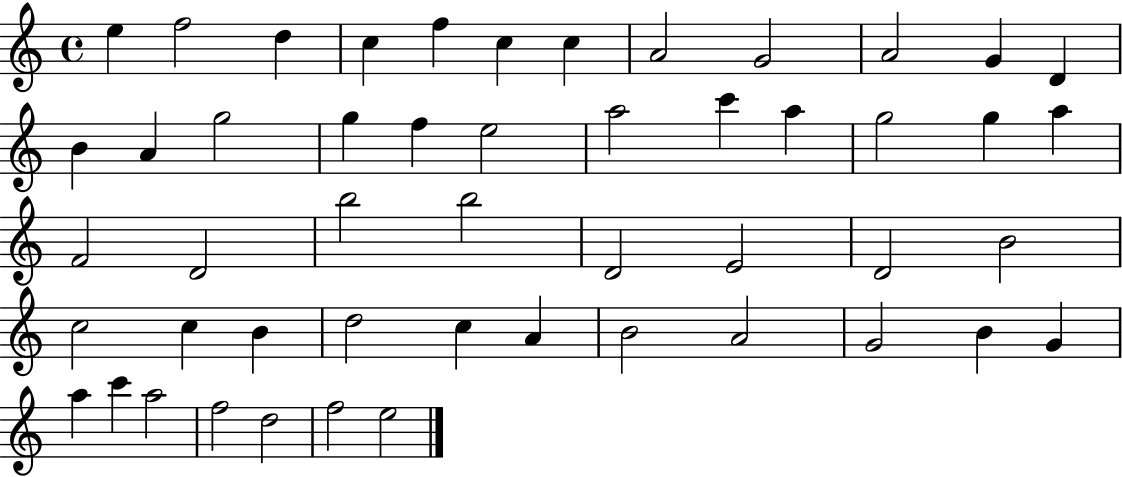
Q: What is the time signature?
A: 4/4